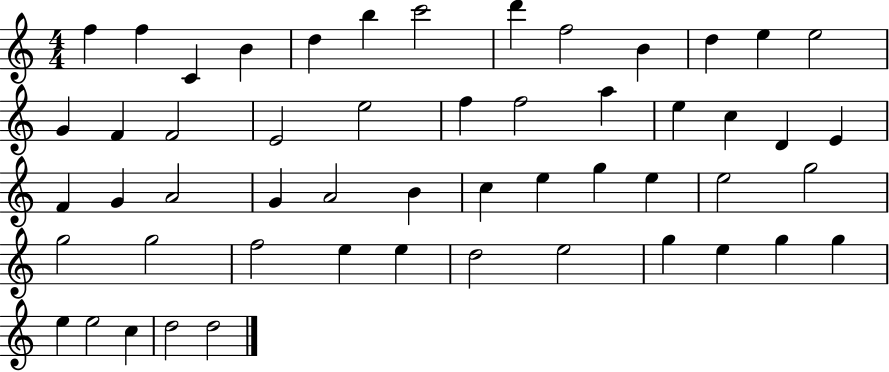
{
  \clef treble
  \numericTimeSignature
  \time 4/4
  \key c \major
  f''4 f''4 c'4 b'4 | d''4 b''4 c'''2 | d'''4 f''2 b'4 | d''4 e''4 e''2 | \break g'4 f'4 f'2 | e'2 e''2 | f''4 f''2 a''4 | e''4 c''4 d'4 e'4 | \break f'4 g'4 a'2 | g'4 a'2 b'4 | c''4 e''4 g''4 e''4 | e''2 g''2 | \break g''2 g''2 | f''2 e''4 e''4 | d''2 e''2 | g''4 e''4 g''4 g''4 | \break e''4 e''2 c''4 | d''2 d''2 | \bar "|."
}